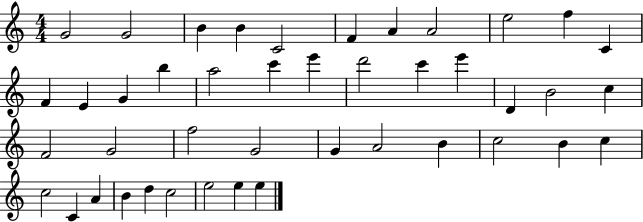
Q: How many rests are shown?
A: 0